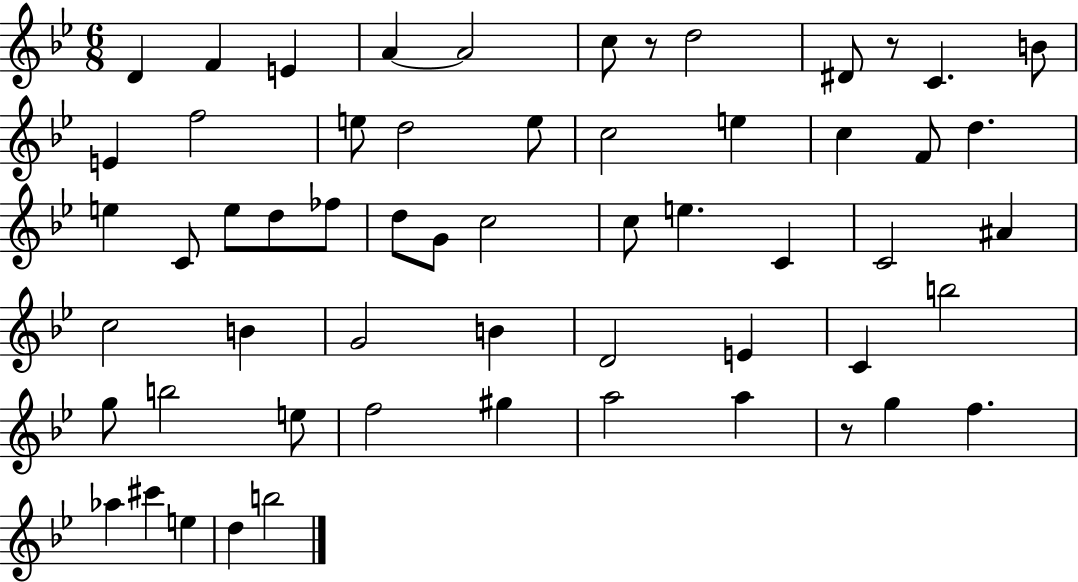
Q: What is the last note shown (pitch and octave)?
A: B5